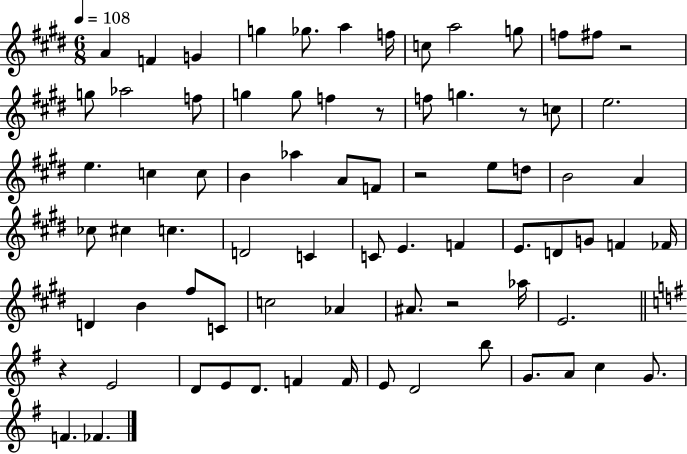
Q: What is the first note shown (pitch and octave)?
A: A4